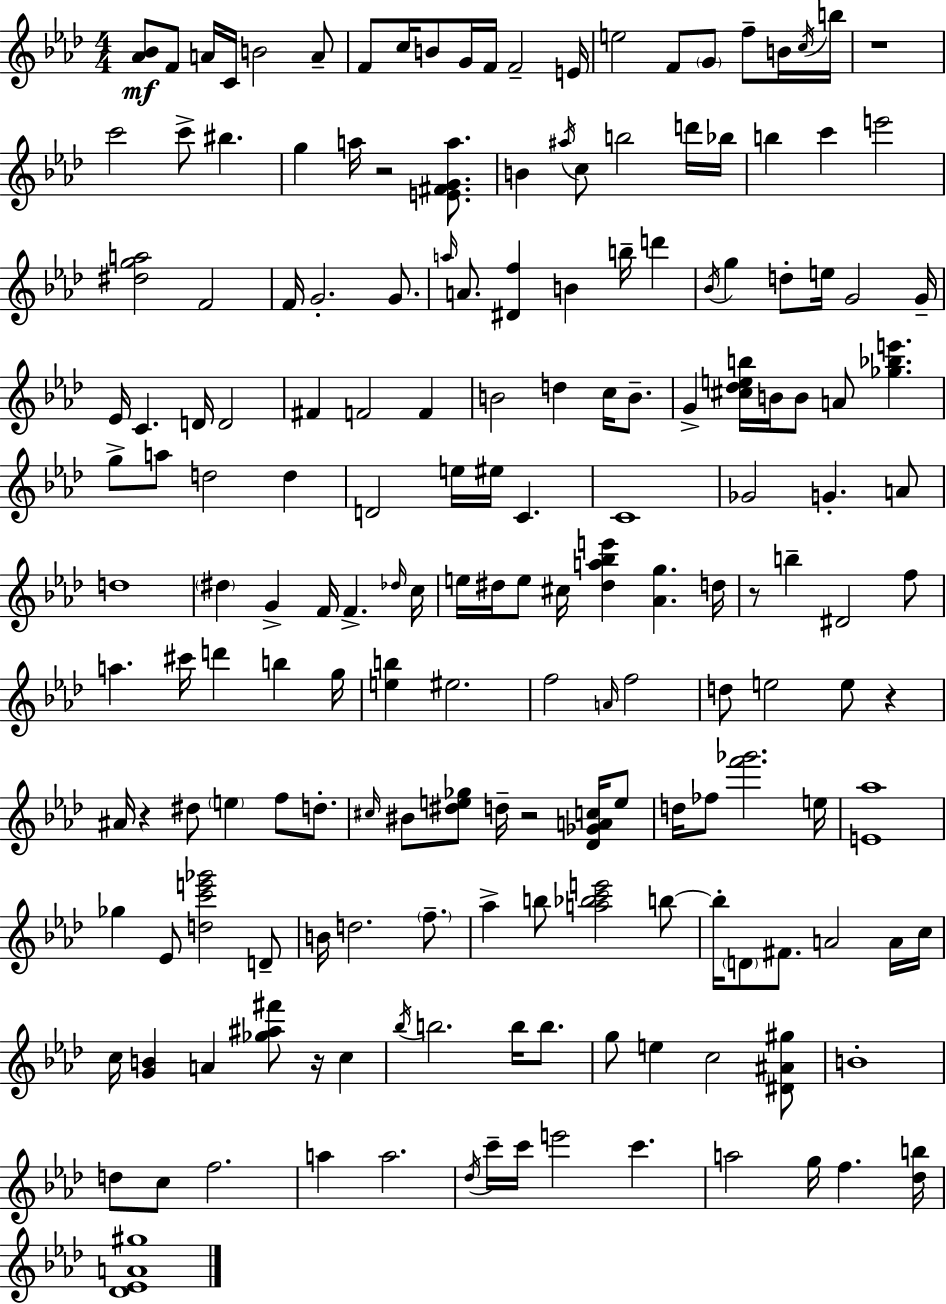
{
  \clef treble
  \numericTimeSignature
  \time 4/4
  \key aes \major
  <aes' bes'>8\mf f'8 a'16 c'16 b'2 a'8-- | f'8 c''16 b'8 g'16 f'16 f'2-- e'16 | e''2 f'8 \parenthesize g'8 f''8-- b'16 \acciaccatura { c''16 } b''16 | r1 | \break c'''2 c'''8-> bis''4. | g''4 a''16 r2 <e' fis' g' a''>8. | b'4 \acciaccatura { ais''16 } c''8 b''2 d'''16 bes''16 | b''4 c'''4 e'''2 | \break <dis'' g'' a''>2 f'2 | f'16 g'2.-. g'8. | \grace { a''16 } a'8. <dis' f''>4 b'4 b''16-- d'''4 | \acciaccatura { bes'16 } g''4 d''8-. e''16 g'2 g'16-- | \break ees'16 c'4. d'16 d'2 | fis'4 f'2 f'4 | b'2 d''4 c''16 b'8.-- | g'4-> <cis'' des'' e'' b''>16 b'16 b'8 a'8 <ges'' bes'' e'''>4. | \break g''8-> a''8 d''2 d''4 | d'2 e''16 eis''16 c'4. | c'1 | ges'2 g'4.-. a'8 | \break d''1 | \parenthesize dis''4 g'4-> f'16 f'4.-> \grace { des''16 } c''16 | e''16 dis''16 e''8 cis''16 <dis'' a'' bes'' e'''>4 <aes' g''>4. d''16 | r8 b''4-- dis'2 f''8 | \break a''4. cis'''16 d'''4 b''4 g''16 | <e'' b''>4 eis''2. | f''2 \grace { a'16 } f''2 | d''8 e''2 e''8 r4 | \break ais'16 r4 dis''8 \parenthesize e''4 f''8 d''8.-. | \grace { cis''16 } bis'8 <dis'' e'' ges''>8 d''16-- r2 <des' ges' a' c''>16 e''8 | d''16 fes''8 <f''' ges'''>2. e''16 | <e' aes''>1 | \break ges''4 ees'8 <d'' c''' e''' ges'''>2 d'8-- | b'16 d''2. \parenthesize f''8.-- | aes''4-> b''8 <a'' bes'' c''' e'''>2 b''8~ | b''16-. \parenthesize d'8 fis'8. a'2 a'16 c''16 | \break c''16 <g' b'>4 a'4 <ges'' ais'' fis'''>8 r16 c''4 | \acciaccatura { bes''16 } b''2. b''16 b''8. | g''8 e''4 c''2 <dis' ais' gis''>8 | b'1-. | \break d''8 c''8 f''2. | a''4 a''2. | \acciaccatura { des''16 } c'''16-- c'''16 e'''2 c'''4. | a''2 g''16 f''4. <des'' b''>16 | \break <des' ees' a' gis''>1 | \bar "|."
}